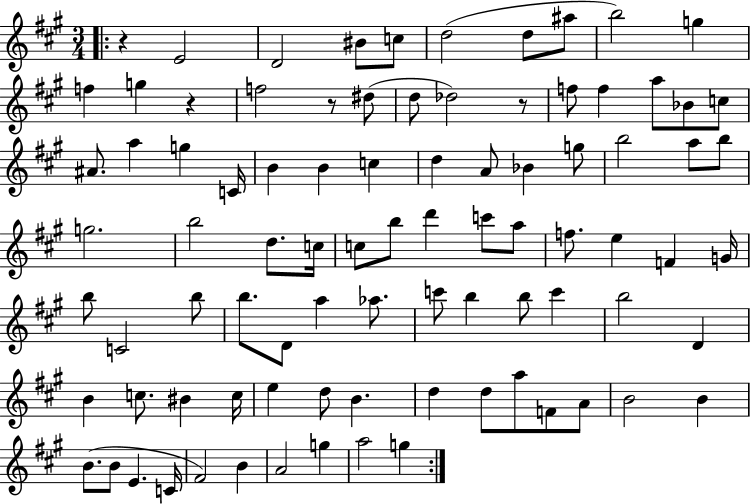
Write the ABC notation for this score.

X:1
T:
M:3/4
L:1/8
K:A
|: z2 E4 | D4 ^B =c | (d4 d ^a | b4) =g2 |
=f2 =g2 z2 | =f4 z (^d | d _d4) z | =f =f2 a _B =c |
^A3/2 =a2 =g2 =C/2 | B2 B2 =c2 | d2 A _B2 =g | b4 a b |
=g6 | b4 d3/2 =c/2 | =c b d'2 =c' a | =f3/2 e2 =F2 =G/2 |
b =C4 b | b3/2 D a2 _a3/2 | =c' b2 b =c'2 | b4 D2 |
B2 =c3/2 ^B2 =c/2 | e2 d B3 | d2 d a =F A | B4 B2 |
(B3/2 B E3 =C/2 | F4) B2 | A4 =g2 | a4 =g2 :|